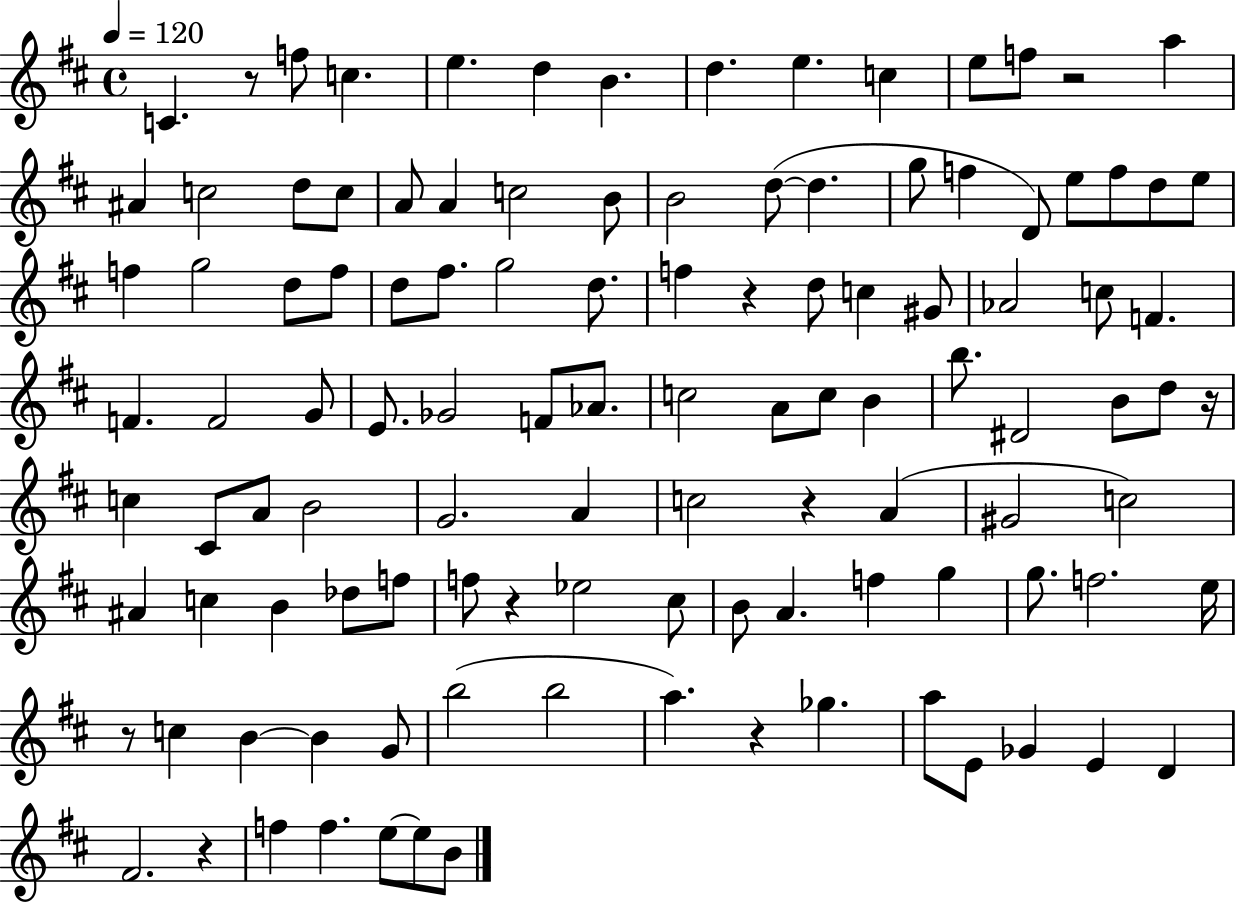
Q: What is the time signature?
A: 4/4